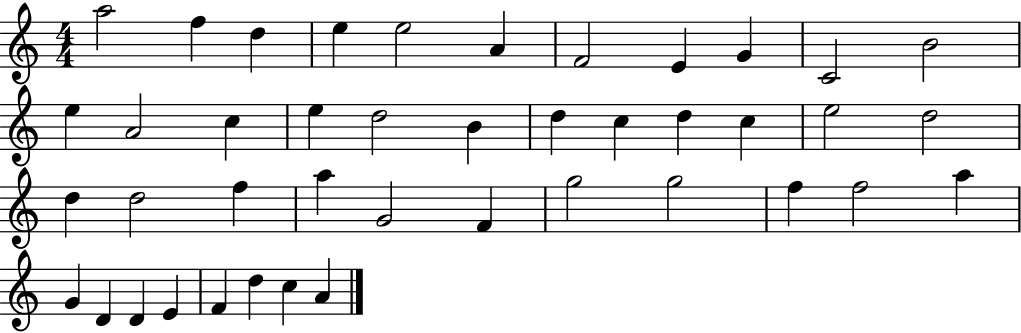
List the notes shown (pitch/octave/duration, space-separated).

A5/h F5/q D5/q E5/q E5/h A4/q F4/h E4/q G4/q C4/h B4/h E5/q A4/h C5/q E5/q D5/h B4/q D5/q C5/q D5/q C5/q E5/h D5/h D5/q D5/h F5/q A5/q G4/h F4/q G5/h G5/h F5/q F5/h A5/q G4/q D4/q D4/q E4/q F4/q D5/q C5/q A4/q